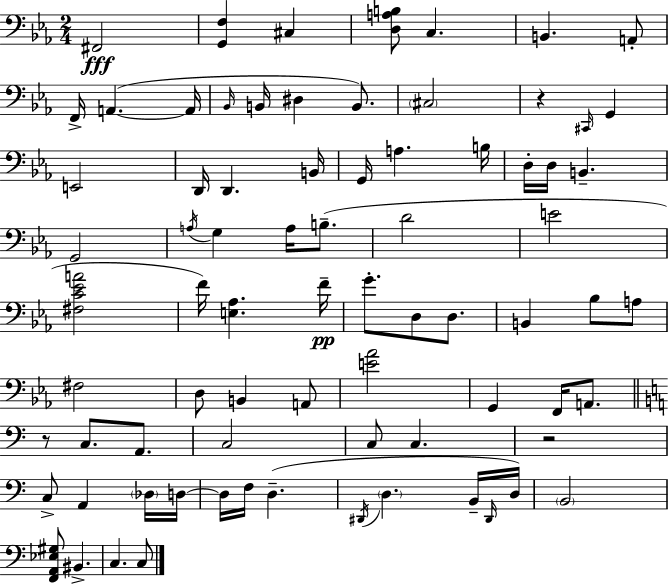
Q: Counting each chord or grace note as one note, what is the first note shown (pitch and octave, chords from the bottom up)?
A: F#2